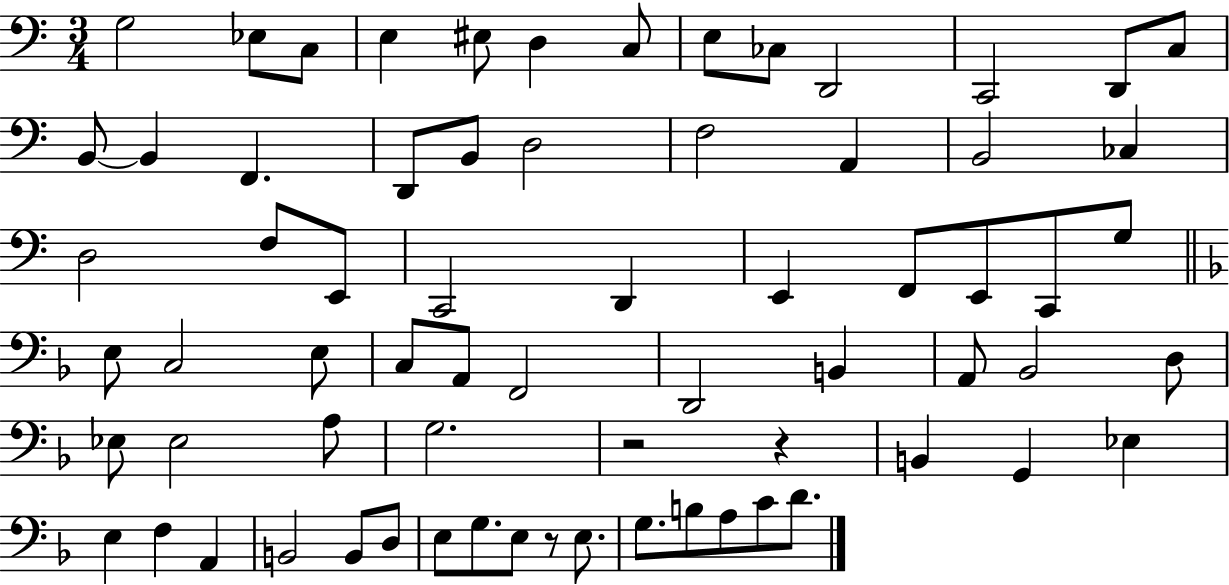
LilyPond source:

{
  \clef bass
  \numericTimeSignature
  \time 3/4
  \key c \major
  g2 ees8 c8 | e4 eis8 d4 c8 | e8 ces8 d,2 | c,2 d,8 c8 | \break b,8~ b,4 f,4. | d,8 b,8 d2 | f2 a,4 | b,2 ces4 | \break d2 f8 e,8 | c,2 d,4 | e,4 f,8 e,8 c,8 g8 | \bar "||" \break \key d \minor e8 c2 e8 | c8 a,8 f,2 | d,2 b,4 | a,8 bes,2 d8 | \break ees8 ees2 a8 | g2. | r2 r4 | b,4 g,4 ees4 | \break e4 f4 a,4 | b,2 b,8 d8 | e8 g8. e8 r8 e8. | g8. b8 a8 c'8 d'8. | \break \bar "|."
}